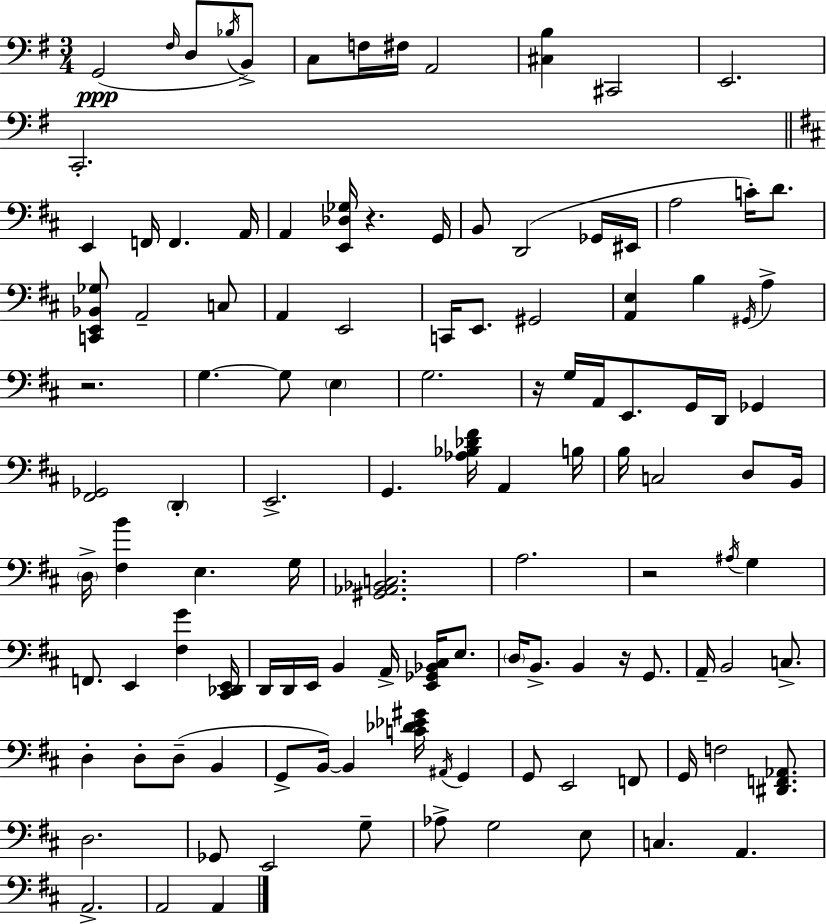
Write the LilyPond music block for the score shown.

{
  \clef bass
  \numericTimeSignature
  \time 3/4
  \key g \major
  g,2(\ppp \grace { fis16 } d8 \acciaccatura { bes16 } b,8->) | c8 f16 fis16 a,2 | <cis b>4 cis,2 | e,2. | \break c,2.-. | \bar "||" \break \key d \major e,4 f,16 f,4. a,16 | a,4 <e, des ges>16 r4. g,16 | b,8 d,2( ges,16 eis,16 | a2 c'16-.) d'8. | \break <c, e, bes, ges>8 a,2-- c8 | a,4 e,2 | c,16 e,8. gis,2 | <a, e>4 b4 \acciaccatura { gis,16 } a4-> | \break r2. | g4.~ g8 \parenthesize e4 | g2. | r16 g16 a,16 e,8. g,16 d,16 ges,4 | \break <fis, ges,>2 \parenthesize d,4-. | e,2.-> | g,4. <aes bes des' fis'>16 a,4 b16 | b16 c2 d8 b,16 | \break \parenthesize d16-> <fis b'>4 e4. g16 | <gis, aes, bes, c>2. | a2. | r2 \acciaccatura { ais16 } g4 | \break f,8. e,4 <fis g'>4 <cis, des, e,>16 | d,16 d,16 e,16 b,4 a,16-> <e, ges, bes, cis>16 e8. | \parenthesize d16 b,8.-> b,4 r16 g,8. | a,16-- b,2 c8.-> | \break d4-. d8-. d8--( b,4 | g,8-> b,16~) b,4 <c' des' ees' gis'>16 \acciaccatura { ais,16 } g,4 | g,8 e,2 f,8 | g,16 f2 <dis, f, aes,>8. | \break d2. | ges,8 e,2 g8-- | aes8-> g2 e8 | c4. a,4. | \break a,2.-> | a,2 a,4 | \bar "|."
}